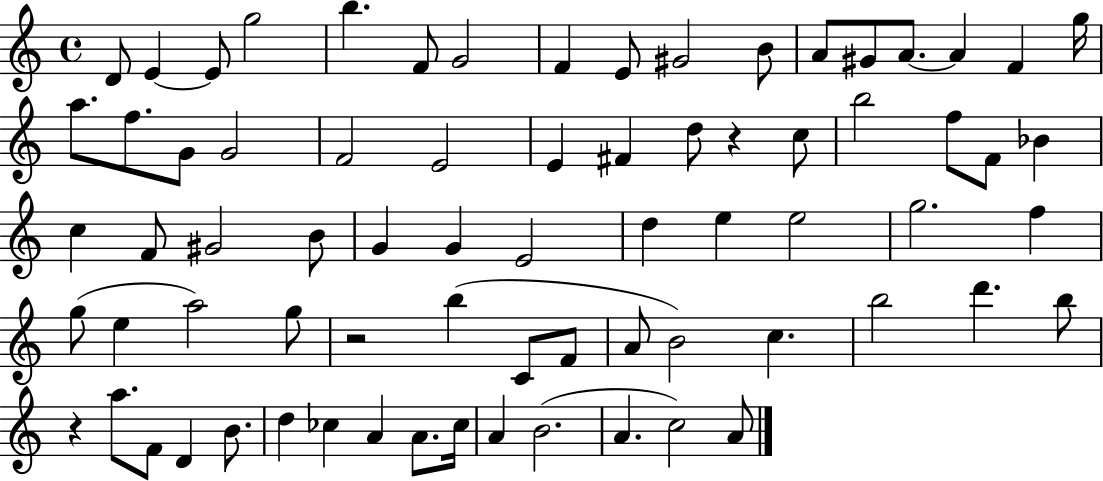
X:1
T:
M:C
L:1/8
K:C
D E2- E g4 | b3 F G4 | F2 E ^G4 B | A ^G A3/2- A2 F2 =g/2 |
a3/2 f3/2 G G4 | F4 E4 | E2 ^F2 d z2 c | b4 f F _B2 |
c2 F ^G4 B | G2 G2 E4 | d2 e2 e4 | g6 f2 |
(g e2 a4) g | z4 (b2 C F | A B4) c3 | b4 d'3 b |
z2 a3/2 F D2 B3/2 | d2 _c2 A2 A3/2 _c/2 | A2 (B6 | A3 c4) A |]